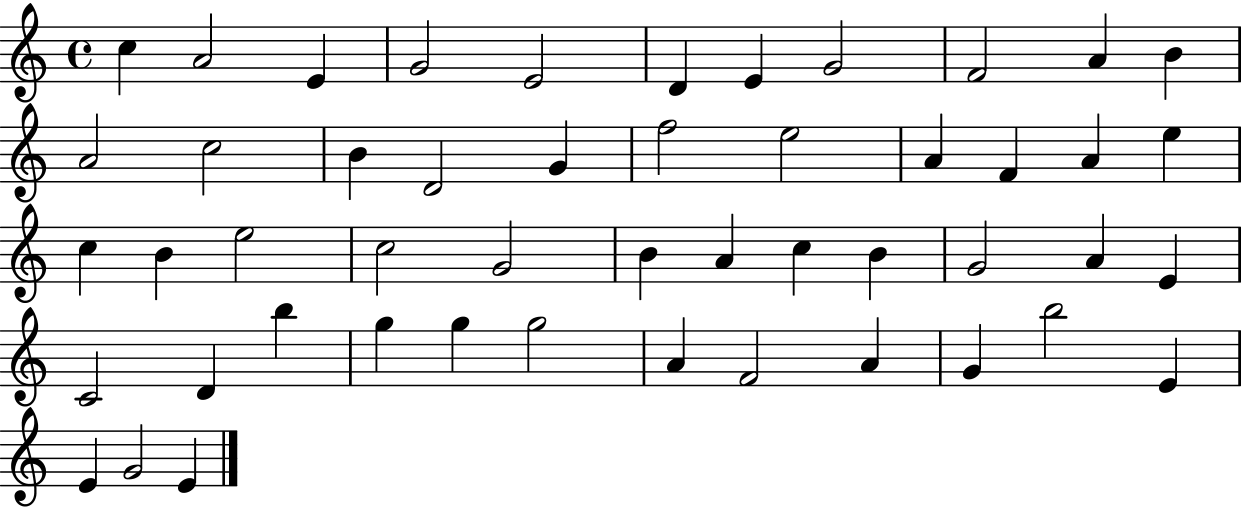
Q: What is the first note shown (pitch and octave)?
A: C5